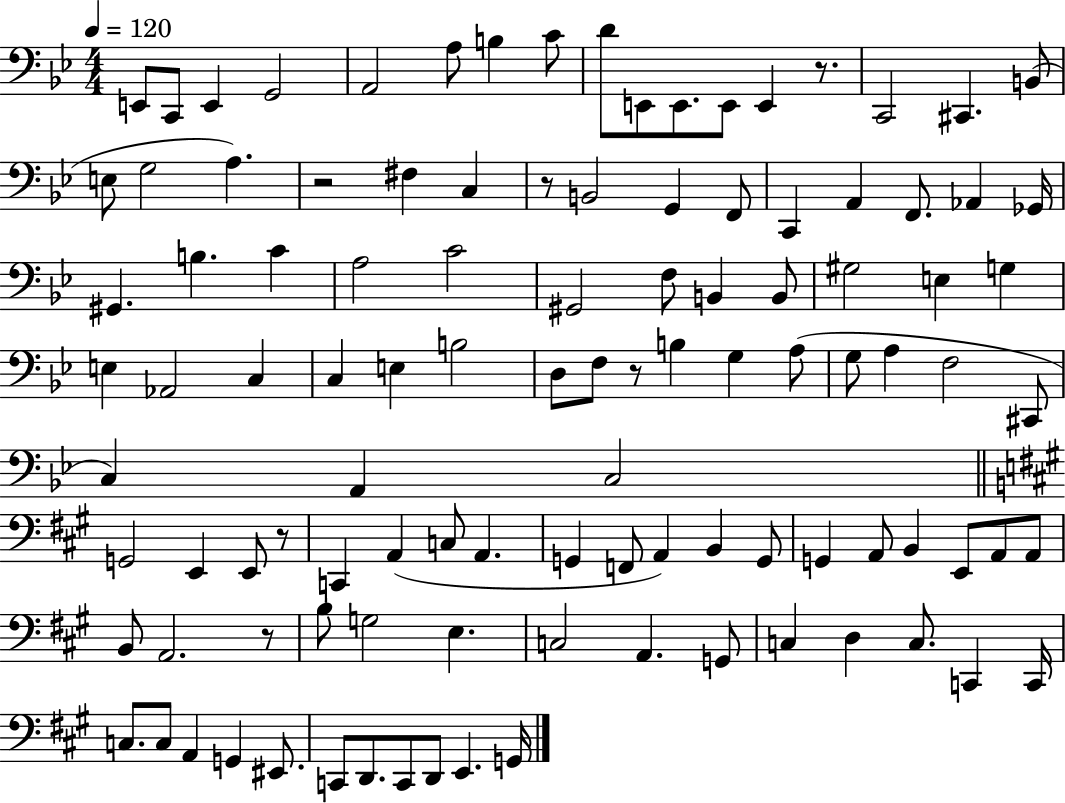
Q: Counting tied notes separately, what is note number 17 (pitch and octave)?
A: E3